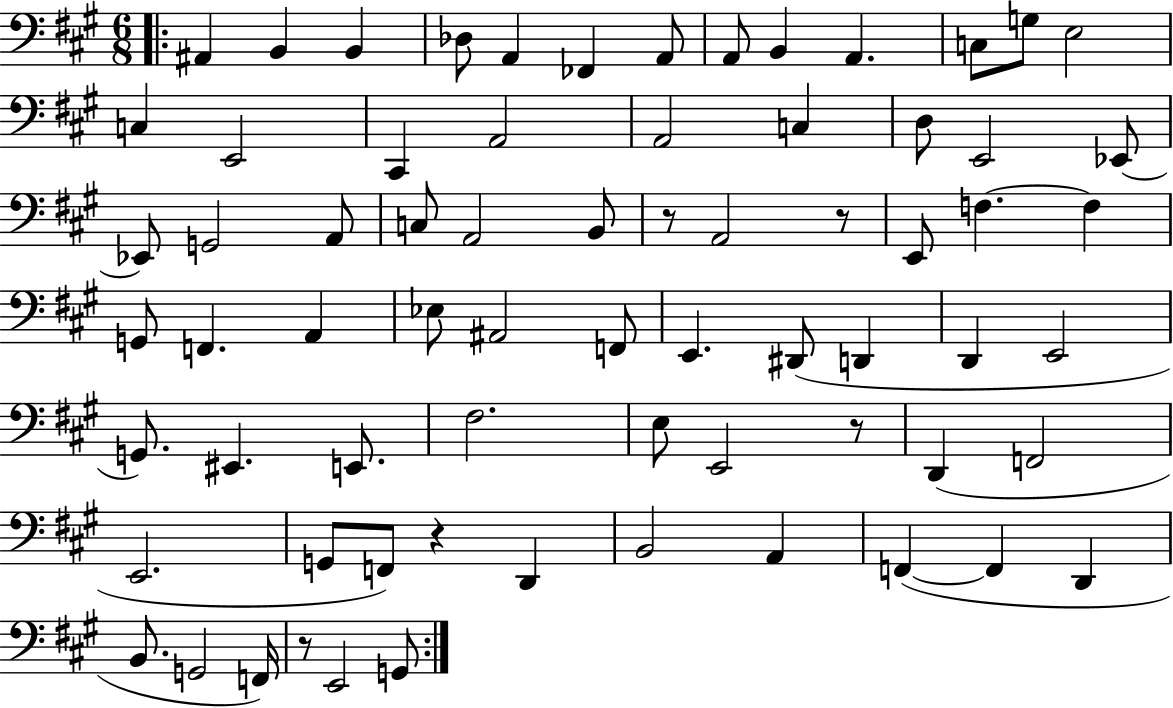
X:1
T:
M:6/8
L:1/8
K:A clef=bass
|: ^A,,2 B,,2 B,,2 | _D, A,,2 _F,,2 A,, | A,, B,,2 A,,3 | =C, =G, E,4 |
=C,2 E,,4 | C,,2 A,,4 | A,,4 =C,2 | D, E,,4 _E,,- |
_E,, =G,,4 A,, | =C, A,,4 B,, | z A,,4 z | E,, =F,3- =F,2 |
=G,, =F,,3 A,,2 | _E, ^A,,4 =F,, | E,,3 (^D,, =D,,2 | D,,2 E,,4 |
=G,,3/2) ^E,,3 =E,,3/2 | F,6 | E, E,,4 z | (D,,2 =F,,4 |
E,,6 | =G,, =F,,) z2 D,,2 | B,,4 A,,2 | (=F,,2- =F,,2 D,,2 |
B,,3/2 =G,,4 =F,,/2) | z E,,4 =G,, :|